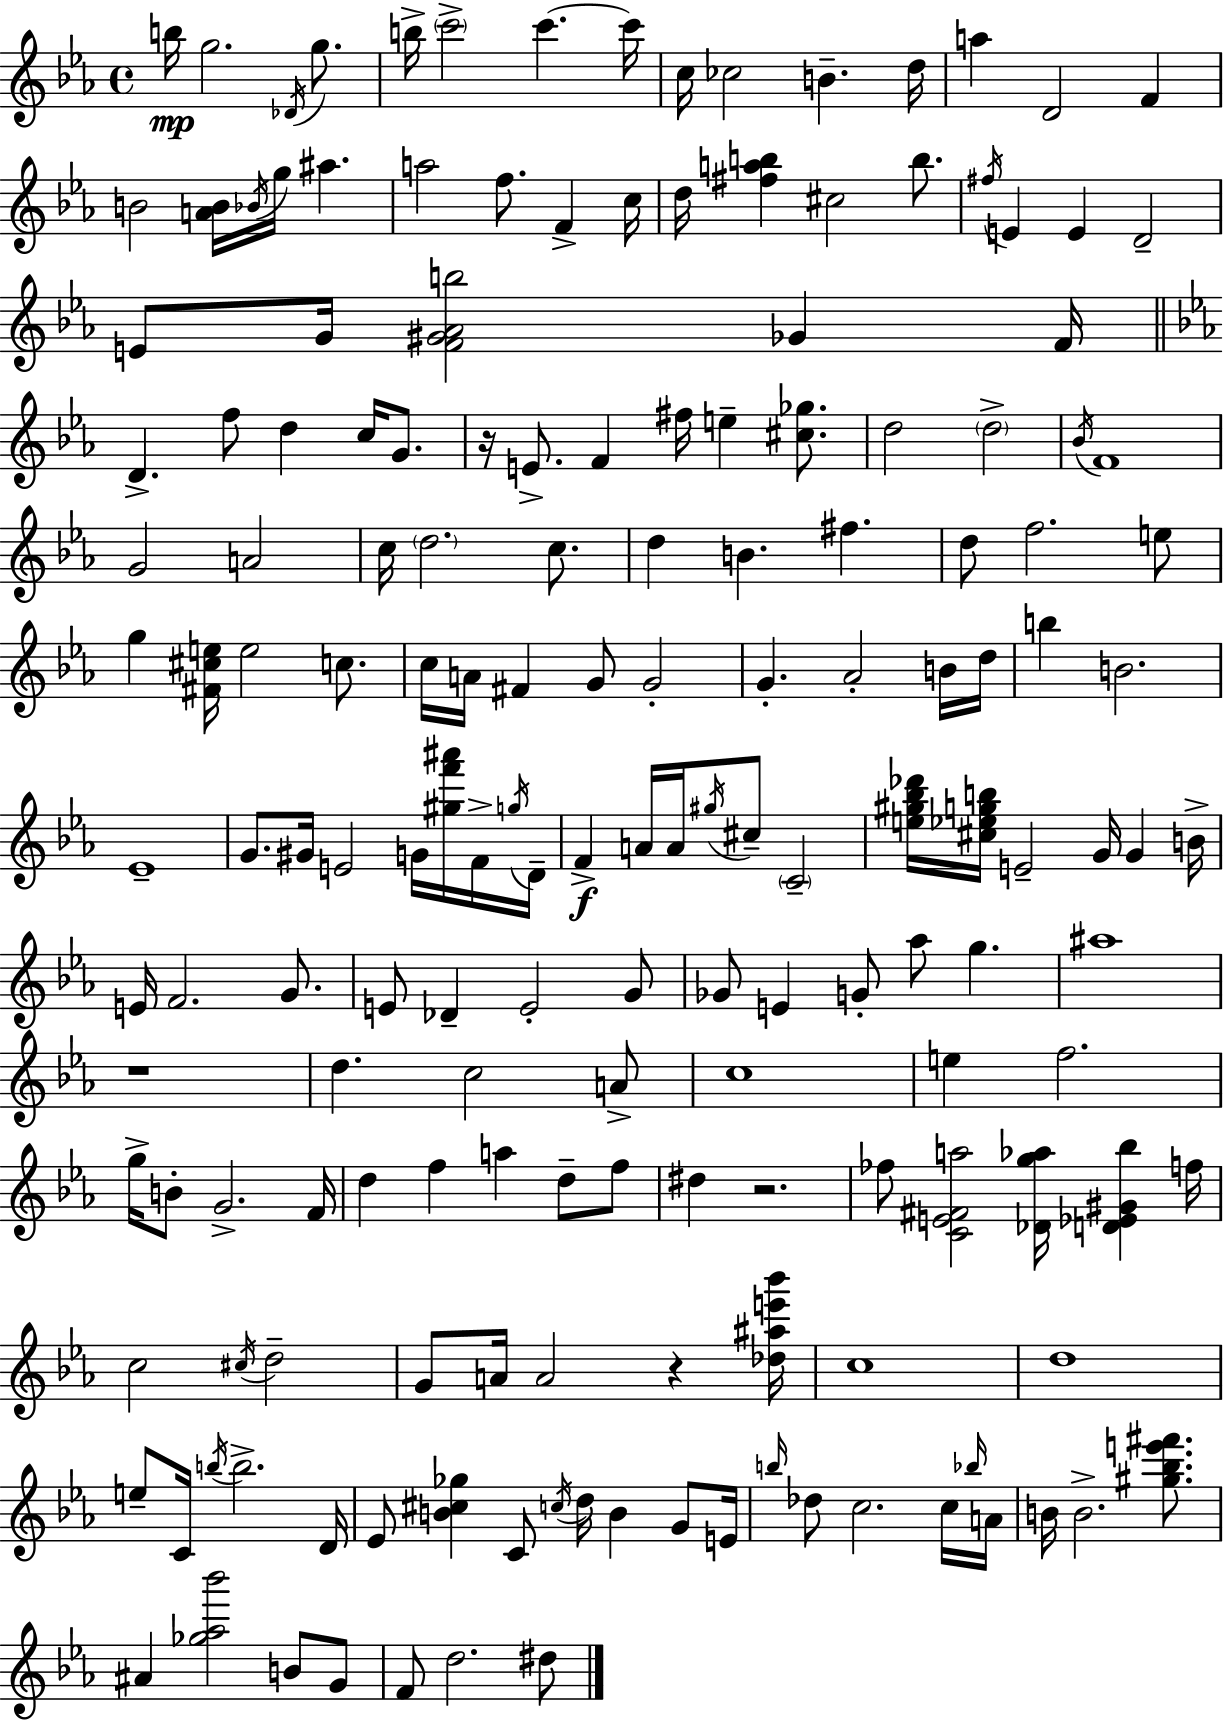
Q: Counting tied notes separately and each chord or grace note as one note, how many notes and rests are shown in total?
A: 174